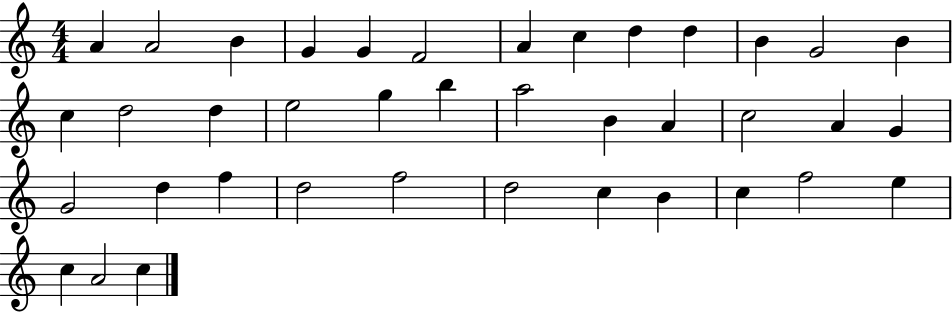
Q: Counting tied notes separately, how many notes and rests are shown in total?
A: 39